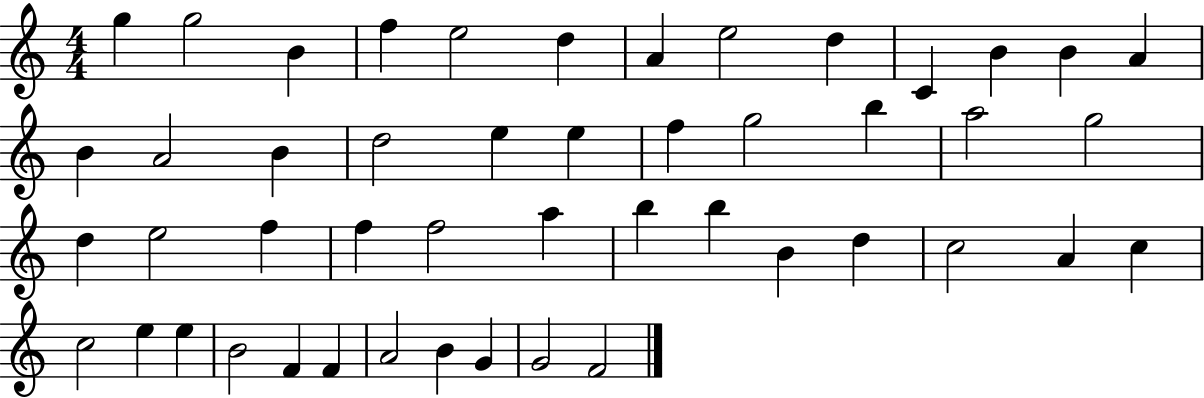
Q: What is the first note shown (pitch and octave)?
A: G5